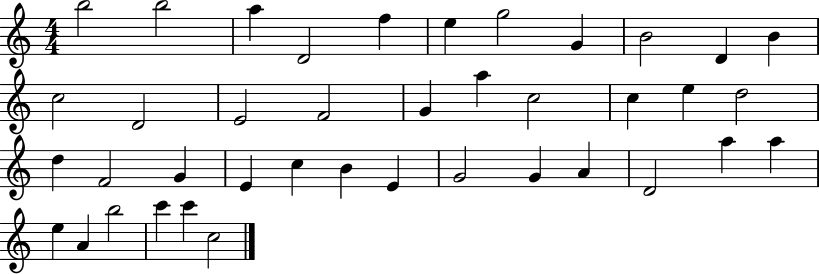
{
  \clef treble
  \numericTimeSignature
  \time 4/4
  \key c \major
  b''2 b''2 | a''4 d'2 f''4 | e''4 g''2 g'4 | b'2 d'4 b'4 | \break c''2 d'2 | e'2 f'2 | g'4 a''4 c''2 | c''4 e''4 d''2 | \break d''4 f'2 g'4 | e'4 c''4 b'4 e'4 | g'2 g'4 a'4 | d'2 a''4 a''4 | \break e''4 a'4 b''2 | c'''4 c'''4 c''2 | \bar "|."
}